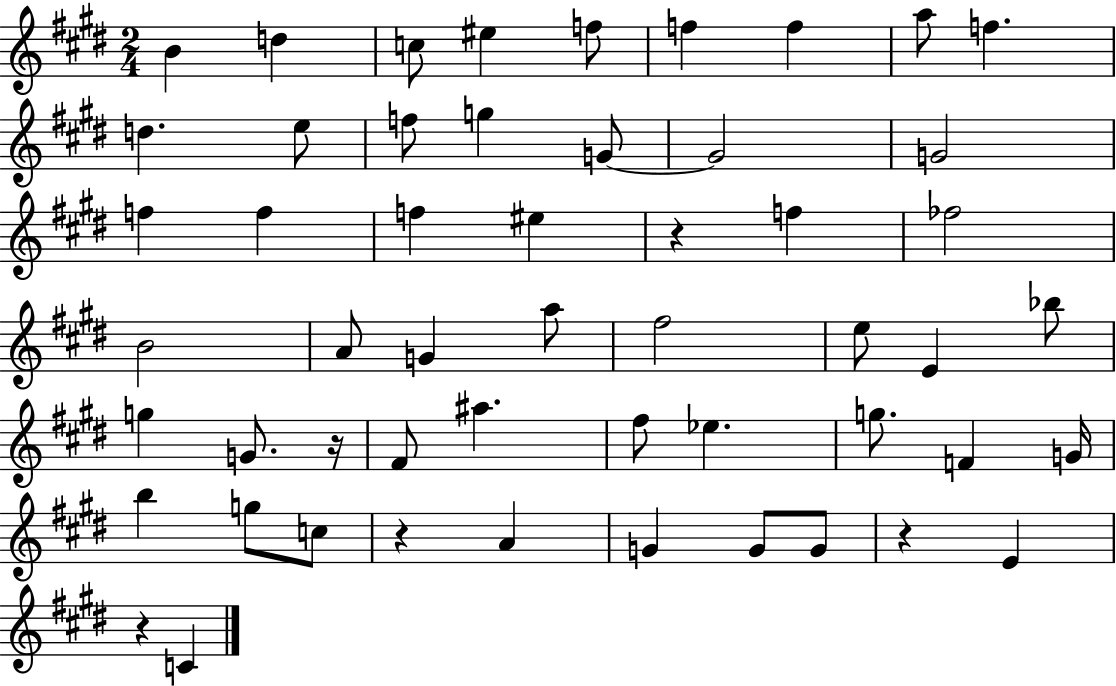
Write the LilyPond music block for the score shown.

{
  \clef treble
  \numericTimeSignature
  \time 2/4
  \key e \major
  b'4 d''4 | c''8 eis''4 f''8 | f''4 f''4 | a''8 f''4. | \break d''4. e''8 | f''8 g''4 g'8~ | g'2 | g'2 | \break f''4 f''4 | f''4 eis''4 | r4 f''4 | fes''2 | \break b'2 | a'8 g'4 a''8 | fis''2 | e''8 e'4 bes''8 | \break g''4 g'8. r16 | fis'8 ais''4. | fis''8 ees''4. | g''8. f'4 g'16 | \break b''4 g''8 c''8 | r4 a'4 | g'4 g'8 g'8 | r4 e'4 | \break r4 c'4 | \bar "|."
}